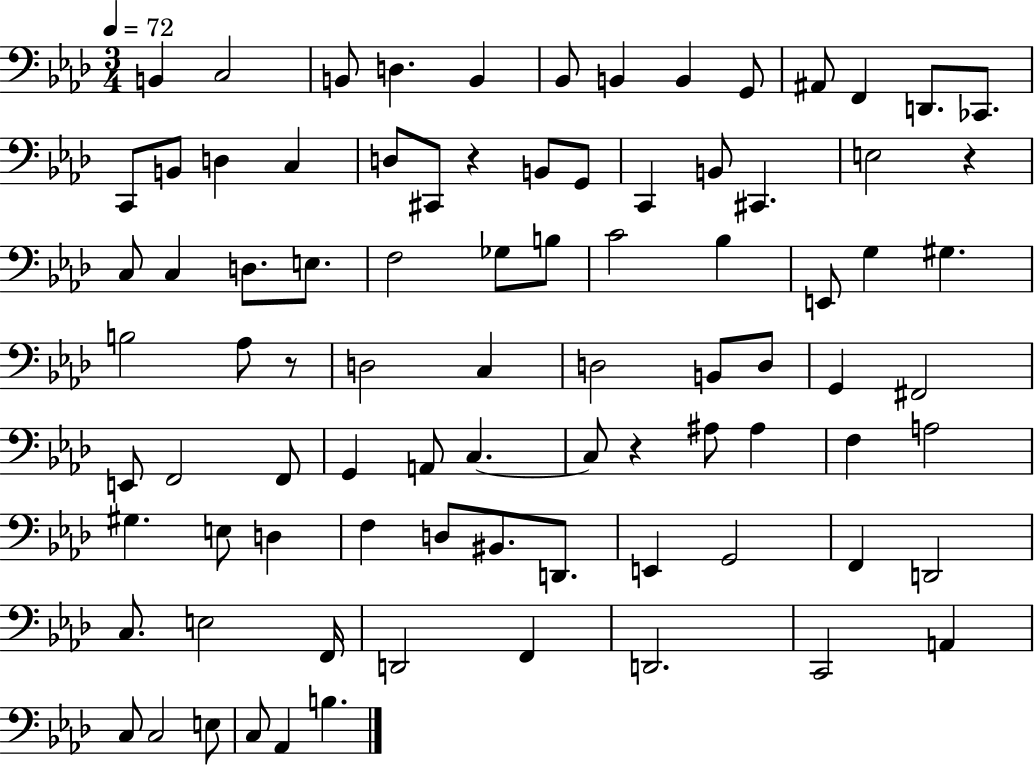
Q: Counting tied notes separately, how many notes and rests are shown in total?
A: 86